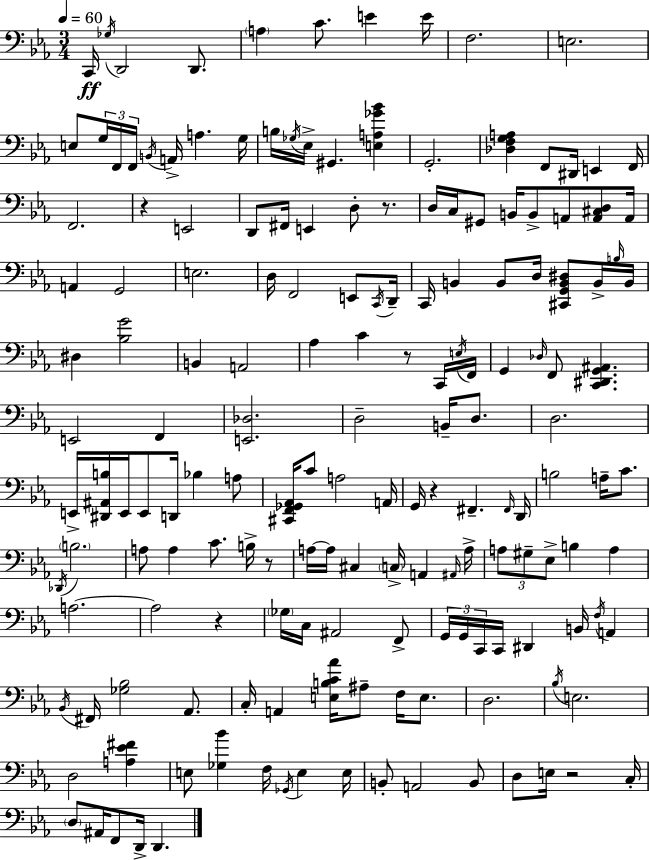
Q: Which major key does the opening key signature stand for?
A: Eb major